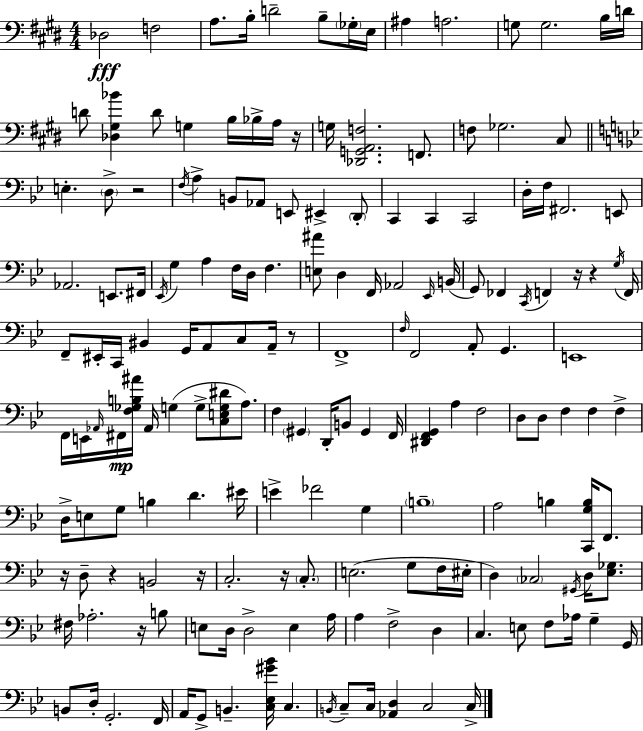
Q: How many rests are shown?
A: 10